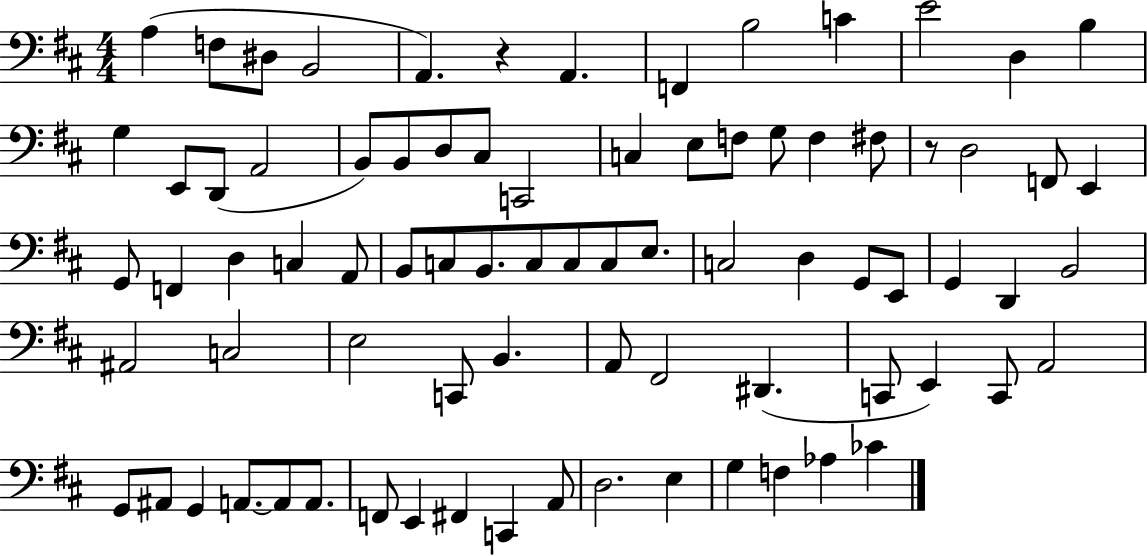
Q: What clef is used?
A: bass